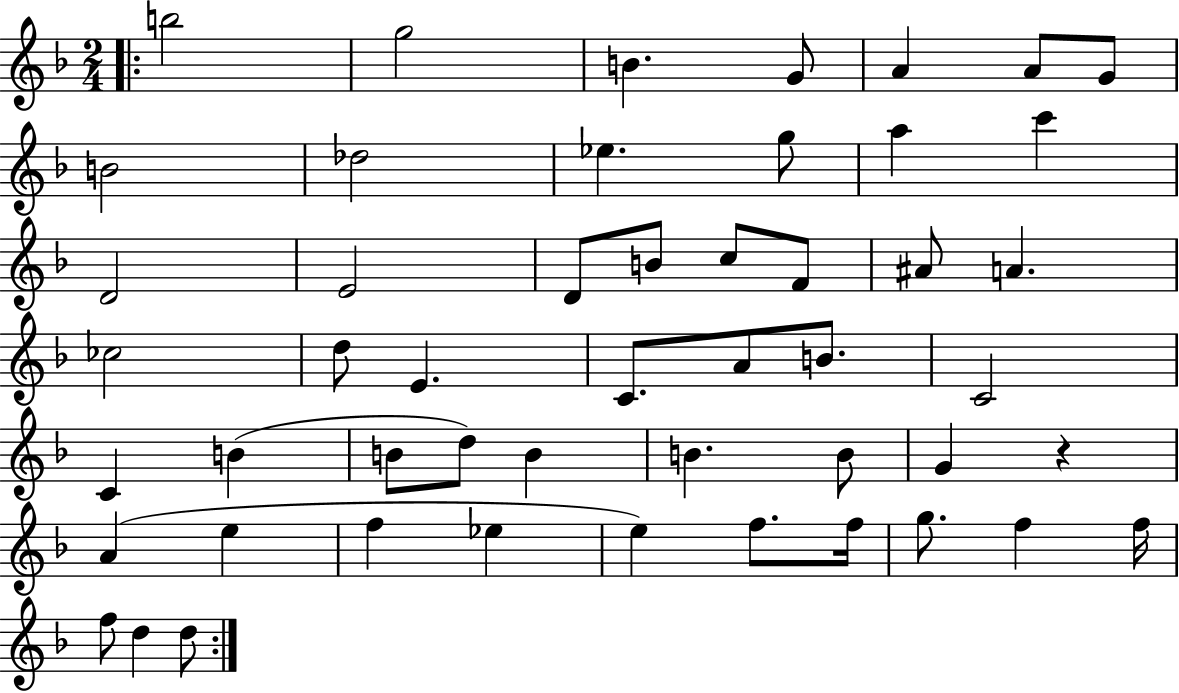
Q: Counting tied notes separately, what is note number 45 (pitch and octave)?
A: F5